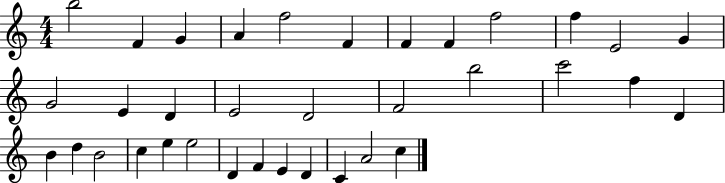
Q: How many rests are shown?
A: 0